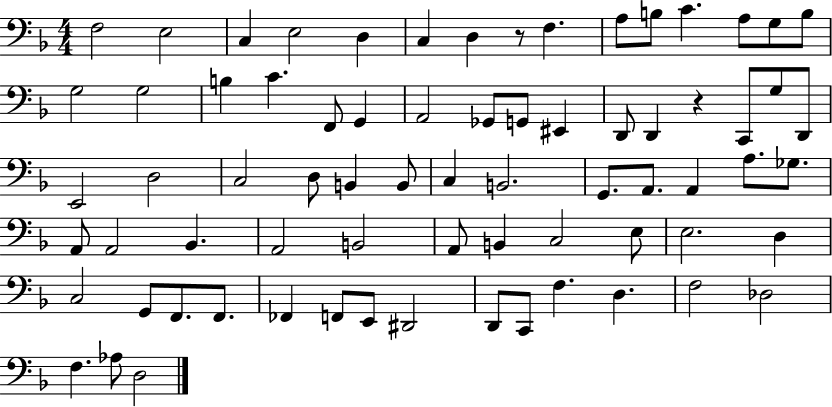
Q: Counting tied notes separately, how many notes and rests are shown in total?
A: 72